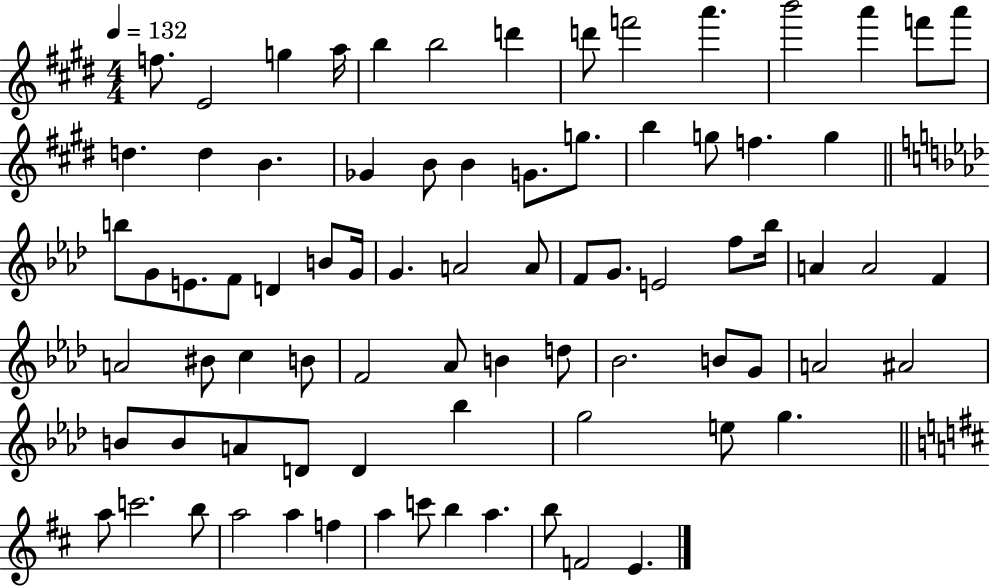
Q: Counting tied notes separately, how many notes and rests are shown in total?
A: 79